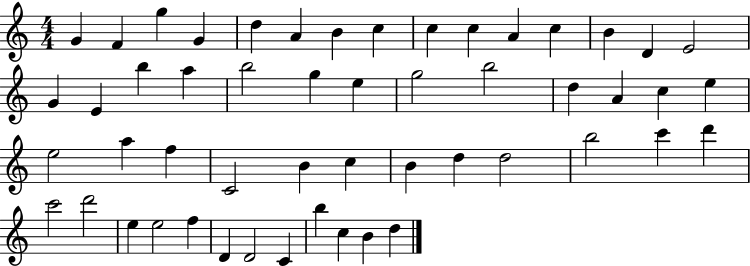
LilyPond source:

{
  \clef treble
  \numericTimeSignature
  \time 4/4
  \key c \major
  g'4 f'4 g''4 g'4 | d''4 a'4 b'4 c''4 | c''4 c''4 a'4 c''4 | b'4 d'4 e'2 | \break g'4 e'4 b''4 a''4 | b''2 g''4 e''4 | g''2 b''2 | d''4 a'4 c''4 e''4 | \break e''2 a''4 f''4 | c'2 b'4 c''4 | b'4 d''4 d''2 | b''2 c'''4 d'''4 | \break c'''2 d'''2 | e''4 e''2 f''4 | d'4 d'2 c'4 | b''4 c''4 b'4 d''4 | \break \bar "|."
}